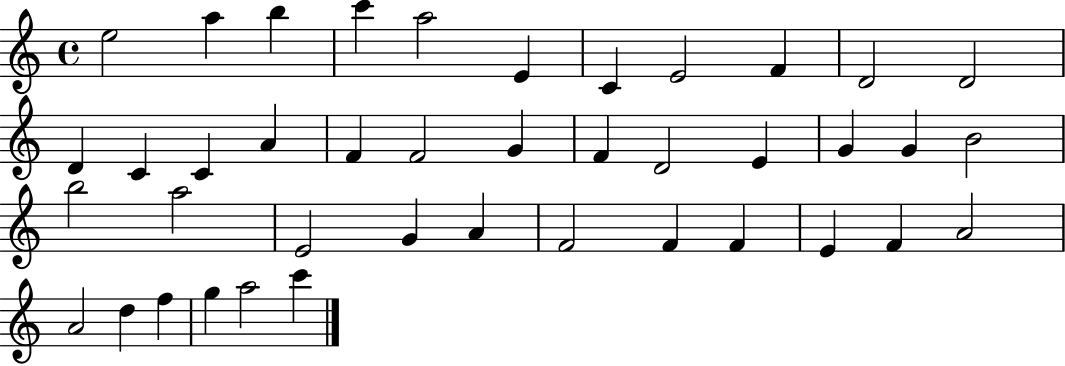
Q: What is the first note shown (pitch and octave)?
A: E5